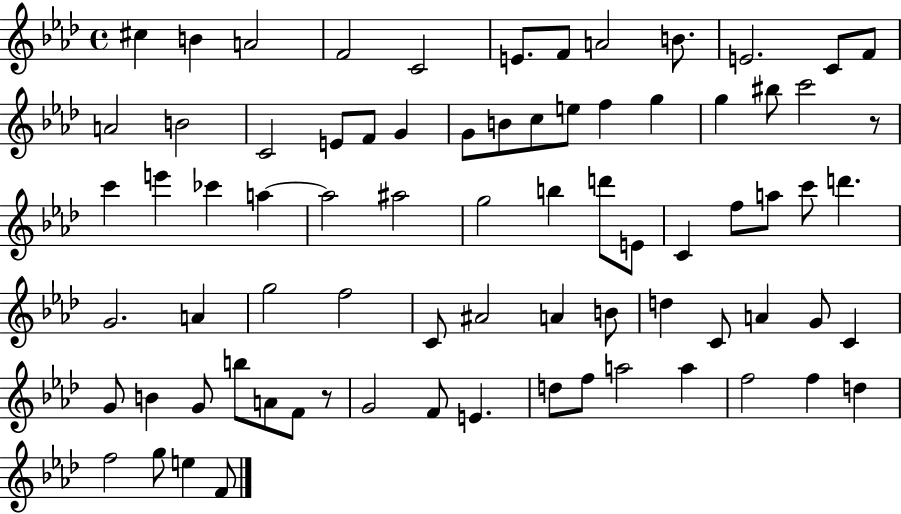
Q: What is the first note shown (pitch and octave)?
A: C#5